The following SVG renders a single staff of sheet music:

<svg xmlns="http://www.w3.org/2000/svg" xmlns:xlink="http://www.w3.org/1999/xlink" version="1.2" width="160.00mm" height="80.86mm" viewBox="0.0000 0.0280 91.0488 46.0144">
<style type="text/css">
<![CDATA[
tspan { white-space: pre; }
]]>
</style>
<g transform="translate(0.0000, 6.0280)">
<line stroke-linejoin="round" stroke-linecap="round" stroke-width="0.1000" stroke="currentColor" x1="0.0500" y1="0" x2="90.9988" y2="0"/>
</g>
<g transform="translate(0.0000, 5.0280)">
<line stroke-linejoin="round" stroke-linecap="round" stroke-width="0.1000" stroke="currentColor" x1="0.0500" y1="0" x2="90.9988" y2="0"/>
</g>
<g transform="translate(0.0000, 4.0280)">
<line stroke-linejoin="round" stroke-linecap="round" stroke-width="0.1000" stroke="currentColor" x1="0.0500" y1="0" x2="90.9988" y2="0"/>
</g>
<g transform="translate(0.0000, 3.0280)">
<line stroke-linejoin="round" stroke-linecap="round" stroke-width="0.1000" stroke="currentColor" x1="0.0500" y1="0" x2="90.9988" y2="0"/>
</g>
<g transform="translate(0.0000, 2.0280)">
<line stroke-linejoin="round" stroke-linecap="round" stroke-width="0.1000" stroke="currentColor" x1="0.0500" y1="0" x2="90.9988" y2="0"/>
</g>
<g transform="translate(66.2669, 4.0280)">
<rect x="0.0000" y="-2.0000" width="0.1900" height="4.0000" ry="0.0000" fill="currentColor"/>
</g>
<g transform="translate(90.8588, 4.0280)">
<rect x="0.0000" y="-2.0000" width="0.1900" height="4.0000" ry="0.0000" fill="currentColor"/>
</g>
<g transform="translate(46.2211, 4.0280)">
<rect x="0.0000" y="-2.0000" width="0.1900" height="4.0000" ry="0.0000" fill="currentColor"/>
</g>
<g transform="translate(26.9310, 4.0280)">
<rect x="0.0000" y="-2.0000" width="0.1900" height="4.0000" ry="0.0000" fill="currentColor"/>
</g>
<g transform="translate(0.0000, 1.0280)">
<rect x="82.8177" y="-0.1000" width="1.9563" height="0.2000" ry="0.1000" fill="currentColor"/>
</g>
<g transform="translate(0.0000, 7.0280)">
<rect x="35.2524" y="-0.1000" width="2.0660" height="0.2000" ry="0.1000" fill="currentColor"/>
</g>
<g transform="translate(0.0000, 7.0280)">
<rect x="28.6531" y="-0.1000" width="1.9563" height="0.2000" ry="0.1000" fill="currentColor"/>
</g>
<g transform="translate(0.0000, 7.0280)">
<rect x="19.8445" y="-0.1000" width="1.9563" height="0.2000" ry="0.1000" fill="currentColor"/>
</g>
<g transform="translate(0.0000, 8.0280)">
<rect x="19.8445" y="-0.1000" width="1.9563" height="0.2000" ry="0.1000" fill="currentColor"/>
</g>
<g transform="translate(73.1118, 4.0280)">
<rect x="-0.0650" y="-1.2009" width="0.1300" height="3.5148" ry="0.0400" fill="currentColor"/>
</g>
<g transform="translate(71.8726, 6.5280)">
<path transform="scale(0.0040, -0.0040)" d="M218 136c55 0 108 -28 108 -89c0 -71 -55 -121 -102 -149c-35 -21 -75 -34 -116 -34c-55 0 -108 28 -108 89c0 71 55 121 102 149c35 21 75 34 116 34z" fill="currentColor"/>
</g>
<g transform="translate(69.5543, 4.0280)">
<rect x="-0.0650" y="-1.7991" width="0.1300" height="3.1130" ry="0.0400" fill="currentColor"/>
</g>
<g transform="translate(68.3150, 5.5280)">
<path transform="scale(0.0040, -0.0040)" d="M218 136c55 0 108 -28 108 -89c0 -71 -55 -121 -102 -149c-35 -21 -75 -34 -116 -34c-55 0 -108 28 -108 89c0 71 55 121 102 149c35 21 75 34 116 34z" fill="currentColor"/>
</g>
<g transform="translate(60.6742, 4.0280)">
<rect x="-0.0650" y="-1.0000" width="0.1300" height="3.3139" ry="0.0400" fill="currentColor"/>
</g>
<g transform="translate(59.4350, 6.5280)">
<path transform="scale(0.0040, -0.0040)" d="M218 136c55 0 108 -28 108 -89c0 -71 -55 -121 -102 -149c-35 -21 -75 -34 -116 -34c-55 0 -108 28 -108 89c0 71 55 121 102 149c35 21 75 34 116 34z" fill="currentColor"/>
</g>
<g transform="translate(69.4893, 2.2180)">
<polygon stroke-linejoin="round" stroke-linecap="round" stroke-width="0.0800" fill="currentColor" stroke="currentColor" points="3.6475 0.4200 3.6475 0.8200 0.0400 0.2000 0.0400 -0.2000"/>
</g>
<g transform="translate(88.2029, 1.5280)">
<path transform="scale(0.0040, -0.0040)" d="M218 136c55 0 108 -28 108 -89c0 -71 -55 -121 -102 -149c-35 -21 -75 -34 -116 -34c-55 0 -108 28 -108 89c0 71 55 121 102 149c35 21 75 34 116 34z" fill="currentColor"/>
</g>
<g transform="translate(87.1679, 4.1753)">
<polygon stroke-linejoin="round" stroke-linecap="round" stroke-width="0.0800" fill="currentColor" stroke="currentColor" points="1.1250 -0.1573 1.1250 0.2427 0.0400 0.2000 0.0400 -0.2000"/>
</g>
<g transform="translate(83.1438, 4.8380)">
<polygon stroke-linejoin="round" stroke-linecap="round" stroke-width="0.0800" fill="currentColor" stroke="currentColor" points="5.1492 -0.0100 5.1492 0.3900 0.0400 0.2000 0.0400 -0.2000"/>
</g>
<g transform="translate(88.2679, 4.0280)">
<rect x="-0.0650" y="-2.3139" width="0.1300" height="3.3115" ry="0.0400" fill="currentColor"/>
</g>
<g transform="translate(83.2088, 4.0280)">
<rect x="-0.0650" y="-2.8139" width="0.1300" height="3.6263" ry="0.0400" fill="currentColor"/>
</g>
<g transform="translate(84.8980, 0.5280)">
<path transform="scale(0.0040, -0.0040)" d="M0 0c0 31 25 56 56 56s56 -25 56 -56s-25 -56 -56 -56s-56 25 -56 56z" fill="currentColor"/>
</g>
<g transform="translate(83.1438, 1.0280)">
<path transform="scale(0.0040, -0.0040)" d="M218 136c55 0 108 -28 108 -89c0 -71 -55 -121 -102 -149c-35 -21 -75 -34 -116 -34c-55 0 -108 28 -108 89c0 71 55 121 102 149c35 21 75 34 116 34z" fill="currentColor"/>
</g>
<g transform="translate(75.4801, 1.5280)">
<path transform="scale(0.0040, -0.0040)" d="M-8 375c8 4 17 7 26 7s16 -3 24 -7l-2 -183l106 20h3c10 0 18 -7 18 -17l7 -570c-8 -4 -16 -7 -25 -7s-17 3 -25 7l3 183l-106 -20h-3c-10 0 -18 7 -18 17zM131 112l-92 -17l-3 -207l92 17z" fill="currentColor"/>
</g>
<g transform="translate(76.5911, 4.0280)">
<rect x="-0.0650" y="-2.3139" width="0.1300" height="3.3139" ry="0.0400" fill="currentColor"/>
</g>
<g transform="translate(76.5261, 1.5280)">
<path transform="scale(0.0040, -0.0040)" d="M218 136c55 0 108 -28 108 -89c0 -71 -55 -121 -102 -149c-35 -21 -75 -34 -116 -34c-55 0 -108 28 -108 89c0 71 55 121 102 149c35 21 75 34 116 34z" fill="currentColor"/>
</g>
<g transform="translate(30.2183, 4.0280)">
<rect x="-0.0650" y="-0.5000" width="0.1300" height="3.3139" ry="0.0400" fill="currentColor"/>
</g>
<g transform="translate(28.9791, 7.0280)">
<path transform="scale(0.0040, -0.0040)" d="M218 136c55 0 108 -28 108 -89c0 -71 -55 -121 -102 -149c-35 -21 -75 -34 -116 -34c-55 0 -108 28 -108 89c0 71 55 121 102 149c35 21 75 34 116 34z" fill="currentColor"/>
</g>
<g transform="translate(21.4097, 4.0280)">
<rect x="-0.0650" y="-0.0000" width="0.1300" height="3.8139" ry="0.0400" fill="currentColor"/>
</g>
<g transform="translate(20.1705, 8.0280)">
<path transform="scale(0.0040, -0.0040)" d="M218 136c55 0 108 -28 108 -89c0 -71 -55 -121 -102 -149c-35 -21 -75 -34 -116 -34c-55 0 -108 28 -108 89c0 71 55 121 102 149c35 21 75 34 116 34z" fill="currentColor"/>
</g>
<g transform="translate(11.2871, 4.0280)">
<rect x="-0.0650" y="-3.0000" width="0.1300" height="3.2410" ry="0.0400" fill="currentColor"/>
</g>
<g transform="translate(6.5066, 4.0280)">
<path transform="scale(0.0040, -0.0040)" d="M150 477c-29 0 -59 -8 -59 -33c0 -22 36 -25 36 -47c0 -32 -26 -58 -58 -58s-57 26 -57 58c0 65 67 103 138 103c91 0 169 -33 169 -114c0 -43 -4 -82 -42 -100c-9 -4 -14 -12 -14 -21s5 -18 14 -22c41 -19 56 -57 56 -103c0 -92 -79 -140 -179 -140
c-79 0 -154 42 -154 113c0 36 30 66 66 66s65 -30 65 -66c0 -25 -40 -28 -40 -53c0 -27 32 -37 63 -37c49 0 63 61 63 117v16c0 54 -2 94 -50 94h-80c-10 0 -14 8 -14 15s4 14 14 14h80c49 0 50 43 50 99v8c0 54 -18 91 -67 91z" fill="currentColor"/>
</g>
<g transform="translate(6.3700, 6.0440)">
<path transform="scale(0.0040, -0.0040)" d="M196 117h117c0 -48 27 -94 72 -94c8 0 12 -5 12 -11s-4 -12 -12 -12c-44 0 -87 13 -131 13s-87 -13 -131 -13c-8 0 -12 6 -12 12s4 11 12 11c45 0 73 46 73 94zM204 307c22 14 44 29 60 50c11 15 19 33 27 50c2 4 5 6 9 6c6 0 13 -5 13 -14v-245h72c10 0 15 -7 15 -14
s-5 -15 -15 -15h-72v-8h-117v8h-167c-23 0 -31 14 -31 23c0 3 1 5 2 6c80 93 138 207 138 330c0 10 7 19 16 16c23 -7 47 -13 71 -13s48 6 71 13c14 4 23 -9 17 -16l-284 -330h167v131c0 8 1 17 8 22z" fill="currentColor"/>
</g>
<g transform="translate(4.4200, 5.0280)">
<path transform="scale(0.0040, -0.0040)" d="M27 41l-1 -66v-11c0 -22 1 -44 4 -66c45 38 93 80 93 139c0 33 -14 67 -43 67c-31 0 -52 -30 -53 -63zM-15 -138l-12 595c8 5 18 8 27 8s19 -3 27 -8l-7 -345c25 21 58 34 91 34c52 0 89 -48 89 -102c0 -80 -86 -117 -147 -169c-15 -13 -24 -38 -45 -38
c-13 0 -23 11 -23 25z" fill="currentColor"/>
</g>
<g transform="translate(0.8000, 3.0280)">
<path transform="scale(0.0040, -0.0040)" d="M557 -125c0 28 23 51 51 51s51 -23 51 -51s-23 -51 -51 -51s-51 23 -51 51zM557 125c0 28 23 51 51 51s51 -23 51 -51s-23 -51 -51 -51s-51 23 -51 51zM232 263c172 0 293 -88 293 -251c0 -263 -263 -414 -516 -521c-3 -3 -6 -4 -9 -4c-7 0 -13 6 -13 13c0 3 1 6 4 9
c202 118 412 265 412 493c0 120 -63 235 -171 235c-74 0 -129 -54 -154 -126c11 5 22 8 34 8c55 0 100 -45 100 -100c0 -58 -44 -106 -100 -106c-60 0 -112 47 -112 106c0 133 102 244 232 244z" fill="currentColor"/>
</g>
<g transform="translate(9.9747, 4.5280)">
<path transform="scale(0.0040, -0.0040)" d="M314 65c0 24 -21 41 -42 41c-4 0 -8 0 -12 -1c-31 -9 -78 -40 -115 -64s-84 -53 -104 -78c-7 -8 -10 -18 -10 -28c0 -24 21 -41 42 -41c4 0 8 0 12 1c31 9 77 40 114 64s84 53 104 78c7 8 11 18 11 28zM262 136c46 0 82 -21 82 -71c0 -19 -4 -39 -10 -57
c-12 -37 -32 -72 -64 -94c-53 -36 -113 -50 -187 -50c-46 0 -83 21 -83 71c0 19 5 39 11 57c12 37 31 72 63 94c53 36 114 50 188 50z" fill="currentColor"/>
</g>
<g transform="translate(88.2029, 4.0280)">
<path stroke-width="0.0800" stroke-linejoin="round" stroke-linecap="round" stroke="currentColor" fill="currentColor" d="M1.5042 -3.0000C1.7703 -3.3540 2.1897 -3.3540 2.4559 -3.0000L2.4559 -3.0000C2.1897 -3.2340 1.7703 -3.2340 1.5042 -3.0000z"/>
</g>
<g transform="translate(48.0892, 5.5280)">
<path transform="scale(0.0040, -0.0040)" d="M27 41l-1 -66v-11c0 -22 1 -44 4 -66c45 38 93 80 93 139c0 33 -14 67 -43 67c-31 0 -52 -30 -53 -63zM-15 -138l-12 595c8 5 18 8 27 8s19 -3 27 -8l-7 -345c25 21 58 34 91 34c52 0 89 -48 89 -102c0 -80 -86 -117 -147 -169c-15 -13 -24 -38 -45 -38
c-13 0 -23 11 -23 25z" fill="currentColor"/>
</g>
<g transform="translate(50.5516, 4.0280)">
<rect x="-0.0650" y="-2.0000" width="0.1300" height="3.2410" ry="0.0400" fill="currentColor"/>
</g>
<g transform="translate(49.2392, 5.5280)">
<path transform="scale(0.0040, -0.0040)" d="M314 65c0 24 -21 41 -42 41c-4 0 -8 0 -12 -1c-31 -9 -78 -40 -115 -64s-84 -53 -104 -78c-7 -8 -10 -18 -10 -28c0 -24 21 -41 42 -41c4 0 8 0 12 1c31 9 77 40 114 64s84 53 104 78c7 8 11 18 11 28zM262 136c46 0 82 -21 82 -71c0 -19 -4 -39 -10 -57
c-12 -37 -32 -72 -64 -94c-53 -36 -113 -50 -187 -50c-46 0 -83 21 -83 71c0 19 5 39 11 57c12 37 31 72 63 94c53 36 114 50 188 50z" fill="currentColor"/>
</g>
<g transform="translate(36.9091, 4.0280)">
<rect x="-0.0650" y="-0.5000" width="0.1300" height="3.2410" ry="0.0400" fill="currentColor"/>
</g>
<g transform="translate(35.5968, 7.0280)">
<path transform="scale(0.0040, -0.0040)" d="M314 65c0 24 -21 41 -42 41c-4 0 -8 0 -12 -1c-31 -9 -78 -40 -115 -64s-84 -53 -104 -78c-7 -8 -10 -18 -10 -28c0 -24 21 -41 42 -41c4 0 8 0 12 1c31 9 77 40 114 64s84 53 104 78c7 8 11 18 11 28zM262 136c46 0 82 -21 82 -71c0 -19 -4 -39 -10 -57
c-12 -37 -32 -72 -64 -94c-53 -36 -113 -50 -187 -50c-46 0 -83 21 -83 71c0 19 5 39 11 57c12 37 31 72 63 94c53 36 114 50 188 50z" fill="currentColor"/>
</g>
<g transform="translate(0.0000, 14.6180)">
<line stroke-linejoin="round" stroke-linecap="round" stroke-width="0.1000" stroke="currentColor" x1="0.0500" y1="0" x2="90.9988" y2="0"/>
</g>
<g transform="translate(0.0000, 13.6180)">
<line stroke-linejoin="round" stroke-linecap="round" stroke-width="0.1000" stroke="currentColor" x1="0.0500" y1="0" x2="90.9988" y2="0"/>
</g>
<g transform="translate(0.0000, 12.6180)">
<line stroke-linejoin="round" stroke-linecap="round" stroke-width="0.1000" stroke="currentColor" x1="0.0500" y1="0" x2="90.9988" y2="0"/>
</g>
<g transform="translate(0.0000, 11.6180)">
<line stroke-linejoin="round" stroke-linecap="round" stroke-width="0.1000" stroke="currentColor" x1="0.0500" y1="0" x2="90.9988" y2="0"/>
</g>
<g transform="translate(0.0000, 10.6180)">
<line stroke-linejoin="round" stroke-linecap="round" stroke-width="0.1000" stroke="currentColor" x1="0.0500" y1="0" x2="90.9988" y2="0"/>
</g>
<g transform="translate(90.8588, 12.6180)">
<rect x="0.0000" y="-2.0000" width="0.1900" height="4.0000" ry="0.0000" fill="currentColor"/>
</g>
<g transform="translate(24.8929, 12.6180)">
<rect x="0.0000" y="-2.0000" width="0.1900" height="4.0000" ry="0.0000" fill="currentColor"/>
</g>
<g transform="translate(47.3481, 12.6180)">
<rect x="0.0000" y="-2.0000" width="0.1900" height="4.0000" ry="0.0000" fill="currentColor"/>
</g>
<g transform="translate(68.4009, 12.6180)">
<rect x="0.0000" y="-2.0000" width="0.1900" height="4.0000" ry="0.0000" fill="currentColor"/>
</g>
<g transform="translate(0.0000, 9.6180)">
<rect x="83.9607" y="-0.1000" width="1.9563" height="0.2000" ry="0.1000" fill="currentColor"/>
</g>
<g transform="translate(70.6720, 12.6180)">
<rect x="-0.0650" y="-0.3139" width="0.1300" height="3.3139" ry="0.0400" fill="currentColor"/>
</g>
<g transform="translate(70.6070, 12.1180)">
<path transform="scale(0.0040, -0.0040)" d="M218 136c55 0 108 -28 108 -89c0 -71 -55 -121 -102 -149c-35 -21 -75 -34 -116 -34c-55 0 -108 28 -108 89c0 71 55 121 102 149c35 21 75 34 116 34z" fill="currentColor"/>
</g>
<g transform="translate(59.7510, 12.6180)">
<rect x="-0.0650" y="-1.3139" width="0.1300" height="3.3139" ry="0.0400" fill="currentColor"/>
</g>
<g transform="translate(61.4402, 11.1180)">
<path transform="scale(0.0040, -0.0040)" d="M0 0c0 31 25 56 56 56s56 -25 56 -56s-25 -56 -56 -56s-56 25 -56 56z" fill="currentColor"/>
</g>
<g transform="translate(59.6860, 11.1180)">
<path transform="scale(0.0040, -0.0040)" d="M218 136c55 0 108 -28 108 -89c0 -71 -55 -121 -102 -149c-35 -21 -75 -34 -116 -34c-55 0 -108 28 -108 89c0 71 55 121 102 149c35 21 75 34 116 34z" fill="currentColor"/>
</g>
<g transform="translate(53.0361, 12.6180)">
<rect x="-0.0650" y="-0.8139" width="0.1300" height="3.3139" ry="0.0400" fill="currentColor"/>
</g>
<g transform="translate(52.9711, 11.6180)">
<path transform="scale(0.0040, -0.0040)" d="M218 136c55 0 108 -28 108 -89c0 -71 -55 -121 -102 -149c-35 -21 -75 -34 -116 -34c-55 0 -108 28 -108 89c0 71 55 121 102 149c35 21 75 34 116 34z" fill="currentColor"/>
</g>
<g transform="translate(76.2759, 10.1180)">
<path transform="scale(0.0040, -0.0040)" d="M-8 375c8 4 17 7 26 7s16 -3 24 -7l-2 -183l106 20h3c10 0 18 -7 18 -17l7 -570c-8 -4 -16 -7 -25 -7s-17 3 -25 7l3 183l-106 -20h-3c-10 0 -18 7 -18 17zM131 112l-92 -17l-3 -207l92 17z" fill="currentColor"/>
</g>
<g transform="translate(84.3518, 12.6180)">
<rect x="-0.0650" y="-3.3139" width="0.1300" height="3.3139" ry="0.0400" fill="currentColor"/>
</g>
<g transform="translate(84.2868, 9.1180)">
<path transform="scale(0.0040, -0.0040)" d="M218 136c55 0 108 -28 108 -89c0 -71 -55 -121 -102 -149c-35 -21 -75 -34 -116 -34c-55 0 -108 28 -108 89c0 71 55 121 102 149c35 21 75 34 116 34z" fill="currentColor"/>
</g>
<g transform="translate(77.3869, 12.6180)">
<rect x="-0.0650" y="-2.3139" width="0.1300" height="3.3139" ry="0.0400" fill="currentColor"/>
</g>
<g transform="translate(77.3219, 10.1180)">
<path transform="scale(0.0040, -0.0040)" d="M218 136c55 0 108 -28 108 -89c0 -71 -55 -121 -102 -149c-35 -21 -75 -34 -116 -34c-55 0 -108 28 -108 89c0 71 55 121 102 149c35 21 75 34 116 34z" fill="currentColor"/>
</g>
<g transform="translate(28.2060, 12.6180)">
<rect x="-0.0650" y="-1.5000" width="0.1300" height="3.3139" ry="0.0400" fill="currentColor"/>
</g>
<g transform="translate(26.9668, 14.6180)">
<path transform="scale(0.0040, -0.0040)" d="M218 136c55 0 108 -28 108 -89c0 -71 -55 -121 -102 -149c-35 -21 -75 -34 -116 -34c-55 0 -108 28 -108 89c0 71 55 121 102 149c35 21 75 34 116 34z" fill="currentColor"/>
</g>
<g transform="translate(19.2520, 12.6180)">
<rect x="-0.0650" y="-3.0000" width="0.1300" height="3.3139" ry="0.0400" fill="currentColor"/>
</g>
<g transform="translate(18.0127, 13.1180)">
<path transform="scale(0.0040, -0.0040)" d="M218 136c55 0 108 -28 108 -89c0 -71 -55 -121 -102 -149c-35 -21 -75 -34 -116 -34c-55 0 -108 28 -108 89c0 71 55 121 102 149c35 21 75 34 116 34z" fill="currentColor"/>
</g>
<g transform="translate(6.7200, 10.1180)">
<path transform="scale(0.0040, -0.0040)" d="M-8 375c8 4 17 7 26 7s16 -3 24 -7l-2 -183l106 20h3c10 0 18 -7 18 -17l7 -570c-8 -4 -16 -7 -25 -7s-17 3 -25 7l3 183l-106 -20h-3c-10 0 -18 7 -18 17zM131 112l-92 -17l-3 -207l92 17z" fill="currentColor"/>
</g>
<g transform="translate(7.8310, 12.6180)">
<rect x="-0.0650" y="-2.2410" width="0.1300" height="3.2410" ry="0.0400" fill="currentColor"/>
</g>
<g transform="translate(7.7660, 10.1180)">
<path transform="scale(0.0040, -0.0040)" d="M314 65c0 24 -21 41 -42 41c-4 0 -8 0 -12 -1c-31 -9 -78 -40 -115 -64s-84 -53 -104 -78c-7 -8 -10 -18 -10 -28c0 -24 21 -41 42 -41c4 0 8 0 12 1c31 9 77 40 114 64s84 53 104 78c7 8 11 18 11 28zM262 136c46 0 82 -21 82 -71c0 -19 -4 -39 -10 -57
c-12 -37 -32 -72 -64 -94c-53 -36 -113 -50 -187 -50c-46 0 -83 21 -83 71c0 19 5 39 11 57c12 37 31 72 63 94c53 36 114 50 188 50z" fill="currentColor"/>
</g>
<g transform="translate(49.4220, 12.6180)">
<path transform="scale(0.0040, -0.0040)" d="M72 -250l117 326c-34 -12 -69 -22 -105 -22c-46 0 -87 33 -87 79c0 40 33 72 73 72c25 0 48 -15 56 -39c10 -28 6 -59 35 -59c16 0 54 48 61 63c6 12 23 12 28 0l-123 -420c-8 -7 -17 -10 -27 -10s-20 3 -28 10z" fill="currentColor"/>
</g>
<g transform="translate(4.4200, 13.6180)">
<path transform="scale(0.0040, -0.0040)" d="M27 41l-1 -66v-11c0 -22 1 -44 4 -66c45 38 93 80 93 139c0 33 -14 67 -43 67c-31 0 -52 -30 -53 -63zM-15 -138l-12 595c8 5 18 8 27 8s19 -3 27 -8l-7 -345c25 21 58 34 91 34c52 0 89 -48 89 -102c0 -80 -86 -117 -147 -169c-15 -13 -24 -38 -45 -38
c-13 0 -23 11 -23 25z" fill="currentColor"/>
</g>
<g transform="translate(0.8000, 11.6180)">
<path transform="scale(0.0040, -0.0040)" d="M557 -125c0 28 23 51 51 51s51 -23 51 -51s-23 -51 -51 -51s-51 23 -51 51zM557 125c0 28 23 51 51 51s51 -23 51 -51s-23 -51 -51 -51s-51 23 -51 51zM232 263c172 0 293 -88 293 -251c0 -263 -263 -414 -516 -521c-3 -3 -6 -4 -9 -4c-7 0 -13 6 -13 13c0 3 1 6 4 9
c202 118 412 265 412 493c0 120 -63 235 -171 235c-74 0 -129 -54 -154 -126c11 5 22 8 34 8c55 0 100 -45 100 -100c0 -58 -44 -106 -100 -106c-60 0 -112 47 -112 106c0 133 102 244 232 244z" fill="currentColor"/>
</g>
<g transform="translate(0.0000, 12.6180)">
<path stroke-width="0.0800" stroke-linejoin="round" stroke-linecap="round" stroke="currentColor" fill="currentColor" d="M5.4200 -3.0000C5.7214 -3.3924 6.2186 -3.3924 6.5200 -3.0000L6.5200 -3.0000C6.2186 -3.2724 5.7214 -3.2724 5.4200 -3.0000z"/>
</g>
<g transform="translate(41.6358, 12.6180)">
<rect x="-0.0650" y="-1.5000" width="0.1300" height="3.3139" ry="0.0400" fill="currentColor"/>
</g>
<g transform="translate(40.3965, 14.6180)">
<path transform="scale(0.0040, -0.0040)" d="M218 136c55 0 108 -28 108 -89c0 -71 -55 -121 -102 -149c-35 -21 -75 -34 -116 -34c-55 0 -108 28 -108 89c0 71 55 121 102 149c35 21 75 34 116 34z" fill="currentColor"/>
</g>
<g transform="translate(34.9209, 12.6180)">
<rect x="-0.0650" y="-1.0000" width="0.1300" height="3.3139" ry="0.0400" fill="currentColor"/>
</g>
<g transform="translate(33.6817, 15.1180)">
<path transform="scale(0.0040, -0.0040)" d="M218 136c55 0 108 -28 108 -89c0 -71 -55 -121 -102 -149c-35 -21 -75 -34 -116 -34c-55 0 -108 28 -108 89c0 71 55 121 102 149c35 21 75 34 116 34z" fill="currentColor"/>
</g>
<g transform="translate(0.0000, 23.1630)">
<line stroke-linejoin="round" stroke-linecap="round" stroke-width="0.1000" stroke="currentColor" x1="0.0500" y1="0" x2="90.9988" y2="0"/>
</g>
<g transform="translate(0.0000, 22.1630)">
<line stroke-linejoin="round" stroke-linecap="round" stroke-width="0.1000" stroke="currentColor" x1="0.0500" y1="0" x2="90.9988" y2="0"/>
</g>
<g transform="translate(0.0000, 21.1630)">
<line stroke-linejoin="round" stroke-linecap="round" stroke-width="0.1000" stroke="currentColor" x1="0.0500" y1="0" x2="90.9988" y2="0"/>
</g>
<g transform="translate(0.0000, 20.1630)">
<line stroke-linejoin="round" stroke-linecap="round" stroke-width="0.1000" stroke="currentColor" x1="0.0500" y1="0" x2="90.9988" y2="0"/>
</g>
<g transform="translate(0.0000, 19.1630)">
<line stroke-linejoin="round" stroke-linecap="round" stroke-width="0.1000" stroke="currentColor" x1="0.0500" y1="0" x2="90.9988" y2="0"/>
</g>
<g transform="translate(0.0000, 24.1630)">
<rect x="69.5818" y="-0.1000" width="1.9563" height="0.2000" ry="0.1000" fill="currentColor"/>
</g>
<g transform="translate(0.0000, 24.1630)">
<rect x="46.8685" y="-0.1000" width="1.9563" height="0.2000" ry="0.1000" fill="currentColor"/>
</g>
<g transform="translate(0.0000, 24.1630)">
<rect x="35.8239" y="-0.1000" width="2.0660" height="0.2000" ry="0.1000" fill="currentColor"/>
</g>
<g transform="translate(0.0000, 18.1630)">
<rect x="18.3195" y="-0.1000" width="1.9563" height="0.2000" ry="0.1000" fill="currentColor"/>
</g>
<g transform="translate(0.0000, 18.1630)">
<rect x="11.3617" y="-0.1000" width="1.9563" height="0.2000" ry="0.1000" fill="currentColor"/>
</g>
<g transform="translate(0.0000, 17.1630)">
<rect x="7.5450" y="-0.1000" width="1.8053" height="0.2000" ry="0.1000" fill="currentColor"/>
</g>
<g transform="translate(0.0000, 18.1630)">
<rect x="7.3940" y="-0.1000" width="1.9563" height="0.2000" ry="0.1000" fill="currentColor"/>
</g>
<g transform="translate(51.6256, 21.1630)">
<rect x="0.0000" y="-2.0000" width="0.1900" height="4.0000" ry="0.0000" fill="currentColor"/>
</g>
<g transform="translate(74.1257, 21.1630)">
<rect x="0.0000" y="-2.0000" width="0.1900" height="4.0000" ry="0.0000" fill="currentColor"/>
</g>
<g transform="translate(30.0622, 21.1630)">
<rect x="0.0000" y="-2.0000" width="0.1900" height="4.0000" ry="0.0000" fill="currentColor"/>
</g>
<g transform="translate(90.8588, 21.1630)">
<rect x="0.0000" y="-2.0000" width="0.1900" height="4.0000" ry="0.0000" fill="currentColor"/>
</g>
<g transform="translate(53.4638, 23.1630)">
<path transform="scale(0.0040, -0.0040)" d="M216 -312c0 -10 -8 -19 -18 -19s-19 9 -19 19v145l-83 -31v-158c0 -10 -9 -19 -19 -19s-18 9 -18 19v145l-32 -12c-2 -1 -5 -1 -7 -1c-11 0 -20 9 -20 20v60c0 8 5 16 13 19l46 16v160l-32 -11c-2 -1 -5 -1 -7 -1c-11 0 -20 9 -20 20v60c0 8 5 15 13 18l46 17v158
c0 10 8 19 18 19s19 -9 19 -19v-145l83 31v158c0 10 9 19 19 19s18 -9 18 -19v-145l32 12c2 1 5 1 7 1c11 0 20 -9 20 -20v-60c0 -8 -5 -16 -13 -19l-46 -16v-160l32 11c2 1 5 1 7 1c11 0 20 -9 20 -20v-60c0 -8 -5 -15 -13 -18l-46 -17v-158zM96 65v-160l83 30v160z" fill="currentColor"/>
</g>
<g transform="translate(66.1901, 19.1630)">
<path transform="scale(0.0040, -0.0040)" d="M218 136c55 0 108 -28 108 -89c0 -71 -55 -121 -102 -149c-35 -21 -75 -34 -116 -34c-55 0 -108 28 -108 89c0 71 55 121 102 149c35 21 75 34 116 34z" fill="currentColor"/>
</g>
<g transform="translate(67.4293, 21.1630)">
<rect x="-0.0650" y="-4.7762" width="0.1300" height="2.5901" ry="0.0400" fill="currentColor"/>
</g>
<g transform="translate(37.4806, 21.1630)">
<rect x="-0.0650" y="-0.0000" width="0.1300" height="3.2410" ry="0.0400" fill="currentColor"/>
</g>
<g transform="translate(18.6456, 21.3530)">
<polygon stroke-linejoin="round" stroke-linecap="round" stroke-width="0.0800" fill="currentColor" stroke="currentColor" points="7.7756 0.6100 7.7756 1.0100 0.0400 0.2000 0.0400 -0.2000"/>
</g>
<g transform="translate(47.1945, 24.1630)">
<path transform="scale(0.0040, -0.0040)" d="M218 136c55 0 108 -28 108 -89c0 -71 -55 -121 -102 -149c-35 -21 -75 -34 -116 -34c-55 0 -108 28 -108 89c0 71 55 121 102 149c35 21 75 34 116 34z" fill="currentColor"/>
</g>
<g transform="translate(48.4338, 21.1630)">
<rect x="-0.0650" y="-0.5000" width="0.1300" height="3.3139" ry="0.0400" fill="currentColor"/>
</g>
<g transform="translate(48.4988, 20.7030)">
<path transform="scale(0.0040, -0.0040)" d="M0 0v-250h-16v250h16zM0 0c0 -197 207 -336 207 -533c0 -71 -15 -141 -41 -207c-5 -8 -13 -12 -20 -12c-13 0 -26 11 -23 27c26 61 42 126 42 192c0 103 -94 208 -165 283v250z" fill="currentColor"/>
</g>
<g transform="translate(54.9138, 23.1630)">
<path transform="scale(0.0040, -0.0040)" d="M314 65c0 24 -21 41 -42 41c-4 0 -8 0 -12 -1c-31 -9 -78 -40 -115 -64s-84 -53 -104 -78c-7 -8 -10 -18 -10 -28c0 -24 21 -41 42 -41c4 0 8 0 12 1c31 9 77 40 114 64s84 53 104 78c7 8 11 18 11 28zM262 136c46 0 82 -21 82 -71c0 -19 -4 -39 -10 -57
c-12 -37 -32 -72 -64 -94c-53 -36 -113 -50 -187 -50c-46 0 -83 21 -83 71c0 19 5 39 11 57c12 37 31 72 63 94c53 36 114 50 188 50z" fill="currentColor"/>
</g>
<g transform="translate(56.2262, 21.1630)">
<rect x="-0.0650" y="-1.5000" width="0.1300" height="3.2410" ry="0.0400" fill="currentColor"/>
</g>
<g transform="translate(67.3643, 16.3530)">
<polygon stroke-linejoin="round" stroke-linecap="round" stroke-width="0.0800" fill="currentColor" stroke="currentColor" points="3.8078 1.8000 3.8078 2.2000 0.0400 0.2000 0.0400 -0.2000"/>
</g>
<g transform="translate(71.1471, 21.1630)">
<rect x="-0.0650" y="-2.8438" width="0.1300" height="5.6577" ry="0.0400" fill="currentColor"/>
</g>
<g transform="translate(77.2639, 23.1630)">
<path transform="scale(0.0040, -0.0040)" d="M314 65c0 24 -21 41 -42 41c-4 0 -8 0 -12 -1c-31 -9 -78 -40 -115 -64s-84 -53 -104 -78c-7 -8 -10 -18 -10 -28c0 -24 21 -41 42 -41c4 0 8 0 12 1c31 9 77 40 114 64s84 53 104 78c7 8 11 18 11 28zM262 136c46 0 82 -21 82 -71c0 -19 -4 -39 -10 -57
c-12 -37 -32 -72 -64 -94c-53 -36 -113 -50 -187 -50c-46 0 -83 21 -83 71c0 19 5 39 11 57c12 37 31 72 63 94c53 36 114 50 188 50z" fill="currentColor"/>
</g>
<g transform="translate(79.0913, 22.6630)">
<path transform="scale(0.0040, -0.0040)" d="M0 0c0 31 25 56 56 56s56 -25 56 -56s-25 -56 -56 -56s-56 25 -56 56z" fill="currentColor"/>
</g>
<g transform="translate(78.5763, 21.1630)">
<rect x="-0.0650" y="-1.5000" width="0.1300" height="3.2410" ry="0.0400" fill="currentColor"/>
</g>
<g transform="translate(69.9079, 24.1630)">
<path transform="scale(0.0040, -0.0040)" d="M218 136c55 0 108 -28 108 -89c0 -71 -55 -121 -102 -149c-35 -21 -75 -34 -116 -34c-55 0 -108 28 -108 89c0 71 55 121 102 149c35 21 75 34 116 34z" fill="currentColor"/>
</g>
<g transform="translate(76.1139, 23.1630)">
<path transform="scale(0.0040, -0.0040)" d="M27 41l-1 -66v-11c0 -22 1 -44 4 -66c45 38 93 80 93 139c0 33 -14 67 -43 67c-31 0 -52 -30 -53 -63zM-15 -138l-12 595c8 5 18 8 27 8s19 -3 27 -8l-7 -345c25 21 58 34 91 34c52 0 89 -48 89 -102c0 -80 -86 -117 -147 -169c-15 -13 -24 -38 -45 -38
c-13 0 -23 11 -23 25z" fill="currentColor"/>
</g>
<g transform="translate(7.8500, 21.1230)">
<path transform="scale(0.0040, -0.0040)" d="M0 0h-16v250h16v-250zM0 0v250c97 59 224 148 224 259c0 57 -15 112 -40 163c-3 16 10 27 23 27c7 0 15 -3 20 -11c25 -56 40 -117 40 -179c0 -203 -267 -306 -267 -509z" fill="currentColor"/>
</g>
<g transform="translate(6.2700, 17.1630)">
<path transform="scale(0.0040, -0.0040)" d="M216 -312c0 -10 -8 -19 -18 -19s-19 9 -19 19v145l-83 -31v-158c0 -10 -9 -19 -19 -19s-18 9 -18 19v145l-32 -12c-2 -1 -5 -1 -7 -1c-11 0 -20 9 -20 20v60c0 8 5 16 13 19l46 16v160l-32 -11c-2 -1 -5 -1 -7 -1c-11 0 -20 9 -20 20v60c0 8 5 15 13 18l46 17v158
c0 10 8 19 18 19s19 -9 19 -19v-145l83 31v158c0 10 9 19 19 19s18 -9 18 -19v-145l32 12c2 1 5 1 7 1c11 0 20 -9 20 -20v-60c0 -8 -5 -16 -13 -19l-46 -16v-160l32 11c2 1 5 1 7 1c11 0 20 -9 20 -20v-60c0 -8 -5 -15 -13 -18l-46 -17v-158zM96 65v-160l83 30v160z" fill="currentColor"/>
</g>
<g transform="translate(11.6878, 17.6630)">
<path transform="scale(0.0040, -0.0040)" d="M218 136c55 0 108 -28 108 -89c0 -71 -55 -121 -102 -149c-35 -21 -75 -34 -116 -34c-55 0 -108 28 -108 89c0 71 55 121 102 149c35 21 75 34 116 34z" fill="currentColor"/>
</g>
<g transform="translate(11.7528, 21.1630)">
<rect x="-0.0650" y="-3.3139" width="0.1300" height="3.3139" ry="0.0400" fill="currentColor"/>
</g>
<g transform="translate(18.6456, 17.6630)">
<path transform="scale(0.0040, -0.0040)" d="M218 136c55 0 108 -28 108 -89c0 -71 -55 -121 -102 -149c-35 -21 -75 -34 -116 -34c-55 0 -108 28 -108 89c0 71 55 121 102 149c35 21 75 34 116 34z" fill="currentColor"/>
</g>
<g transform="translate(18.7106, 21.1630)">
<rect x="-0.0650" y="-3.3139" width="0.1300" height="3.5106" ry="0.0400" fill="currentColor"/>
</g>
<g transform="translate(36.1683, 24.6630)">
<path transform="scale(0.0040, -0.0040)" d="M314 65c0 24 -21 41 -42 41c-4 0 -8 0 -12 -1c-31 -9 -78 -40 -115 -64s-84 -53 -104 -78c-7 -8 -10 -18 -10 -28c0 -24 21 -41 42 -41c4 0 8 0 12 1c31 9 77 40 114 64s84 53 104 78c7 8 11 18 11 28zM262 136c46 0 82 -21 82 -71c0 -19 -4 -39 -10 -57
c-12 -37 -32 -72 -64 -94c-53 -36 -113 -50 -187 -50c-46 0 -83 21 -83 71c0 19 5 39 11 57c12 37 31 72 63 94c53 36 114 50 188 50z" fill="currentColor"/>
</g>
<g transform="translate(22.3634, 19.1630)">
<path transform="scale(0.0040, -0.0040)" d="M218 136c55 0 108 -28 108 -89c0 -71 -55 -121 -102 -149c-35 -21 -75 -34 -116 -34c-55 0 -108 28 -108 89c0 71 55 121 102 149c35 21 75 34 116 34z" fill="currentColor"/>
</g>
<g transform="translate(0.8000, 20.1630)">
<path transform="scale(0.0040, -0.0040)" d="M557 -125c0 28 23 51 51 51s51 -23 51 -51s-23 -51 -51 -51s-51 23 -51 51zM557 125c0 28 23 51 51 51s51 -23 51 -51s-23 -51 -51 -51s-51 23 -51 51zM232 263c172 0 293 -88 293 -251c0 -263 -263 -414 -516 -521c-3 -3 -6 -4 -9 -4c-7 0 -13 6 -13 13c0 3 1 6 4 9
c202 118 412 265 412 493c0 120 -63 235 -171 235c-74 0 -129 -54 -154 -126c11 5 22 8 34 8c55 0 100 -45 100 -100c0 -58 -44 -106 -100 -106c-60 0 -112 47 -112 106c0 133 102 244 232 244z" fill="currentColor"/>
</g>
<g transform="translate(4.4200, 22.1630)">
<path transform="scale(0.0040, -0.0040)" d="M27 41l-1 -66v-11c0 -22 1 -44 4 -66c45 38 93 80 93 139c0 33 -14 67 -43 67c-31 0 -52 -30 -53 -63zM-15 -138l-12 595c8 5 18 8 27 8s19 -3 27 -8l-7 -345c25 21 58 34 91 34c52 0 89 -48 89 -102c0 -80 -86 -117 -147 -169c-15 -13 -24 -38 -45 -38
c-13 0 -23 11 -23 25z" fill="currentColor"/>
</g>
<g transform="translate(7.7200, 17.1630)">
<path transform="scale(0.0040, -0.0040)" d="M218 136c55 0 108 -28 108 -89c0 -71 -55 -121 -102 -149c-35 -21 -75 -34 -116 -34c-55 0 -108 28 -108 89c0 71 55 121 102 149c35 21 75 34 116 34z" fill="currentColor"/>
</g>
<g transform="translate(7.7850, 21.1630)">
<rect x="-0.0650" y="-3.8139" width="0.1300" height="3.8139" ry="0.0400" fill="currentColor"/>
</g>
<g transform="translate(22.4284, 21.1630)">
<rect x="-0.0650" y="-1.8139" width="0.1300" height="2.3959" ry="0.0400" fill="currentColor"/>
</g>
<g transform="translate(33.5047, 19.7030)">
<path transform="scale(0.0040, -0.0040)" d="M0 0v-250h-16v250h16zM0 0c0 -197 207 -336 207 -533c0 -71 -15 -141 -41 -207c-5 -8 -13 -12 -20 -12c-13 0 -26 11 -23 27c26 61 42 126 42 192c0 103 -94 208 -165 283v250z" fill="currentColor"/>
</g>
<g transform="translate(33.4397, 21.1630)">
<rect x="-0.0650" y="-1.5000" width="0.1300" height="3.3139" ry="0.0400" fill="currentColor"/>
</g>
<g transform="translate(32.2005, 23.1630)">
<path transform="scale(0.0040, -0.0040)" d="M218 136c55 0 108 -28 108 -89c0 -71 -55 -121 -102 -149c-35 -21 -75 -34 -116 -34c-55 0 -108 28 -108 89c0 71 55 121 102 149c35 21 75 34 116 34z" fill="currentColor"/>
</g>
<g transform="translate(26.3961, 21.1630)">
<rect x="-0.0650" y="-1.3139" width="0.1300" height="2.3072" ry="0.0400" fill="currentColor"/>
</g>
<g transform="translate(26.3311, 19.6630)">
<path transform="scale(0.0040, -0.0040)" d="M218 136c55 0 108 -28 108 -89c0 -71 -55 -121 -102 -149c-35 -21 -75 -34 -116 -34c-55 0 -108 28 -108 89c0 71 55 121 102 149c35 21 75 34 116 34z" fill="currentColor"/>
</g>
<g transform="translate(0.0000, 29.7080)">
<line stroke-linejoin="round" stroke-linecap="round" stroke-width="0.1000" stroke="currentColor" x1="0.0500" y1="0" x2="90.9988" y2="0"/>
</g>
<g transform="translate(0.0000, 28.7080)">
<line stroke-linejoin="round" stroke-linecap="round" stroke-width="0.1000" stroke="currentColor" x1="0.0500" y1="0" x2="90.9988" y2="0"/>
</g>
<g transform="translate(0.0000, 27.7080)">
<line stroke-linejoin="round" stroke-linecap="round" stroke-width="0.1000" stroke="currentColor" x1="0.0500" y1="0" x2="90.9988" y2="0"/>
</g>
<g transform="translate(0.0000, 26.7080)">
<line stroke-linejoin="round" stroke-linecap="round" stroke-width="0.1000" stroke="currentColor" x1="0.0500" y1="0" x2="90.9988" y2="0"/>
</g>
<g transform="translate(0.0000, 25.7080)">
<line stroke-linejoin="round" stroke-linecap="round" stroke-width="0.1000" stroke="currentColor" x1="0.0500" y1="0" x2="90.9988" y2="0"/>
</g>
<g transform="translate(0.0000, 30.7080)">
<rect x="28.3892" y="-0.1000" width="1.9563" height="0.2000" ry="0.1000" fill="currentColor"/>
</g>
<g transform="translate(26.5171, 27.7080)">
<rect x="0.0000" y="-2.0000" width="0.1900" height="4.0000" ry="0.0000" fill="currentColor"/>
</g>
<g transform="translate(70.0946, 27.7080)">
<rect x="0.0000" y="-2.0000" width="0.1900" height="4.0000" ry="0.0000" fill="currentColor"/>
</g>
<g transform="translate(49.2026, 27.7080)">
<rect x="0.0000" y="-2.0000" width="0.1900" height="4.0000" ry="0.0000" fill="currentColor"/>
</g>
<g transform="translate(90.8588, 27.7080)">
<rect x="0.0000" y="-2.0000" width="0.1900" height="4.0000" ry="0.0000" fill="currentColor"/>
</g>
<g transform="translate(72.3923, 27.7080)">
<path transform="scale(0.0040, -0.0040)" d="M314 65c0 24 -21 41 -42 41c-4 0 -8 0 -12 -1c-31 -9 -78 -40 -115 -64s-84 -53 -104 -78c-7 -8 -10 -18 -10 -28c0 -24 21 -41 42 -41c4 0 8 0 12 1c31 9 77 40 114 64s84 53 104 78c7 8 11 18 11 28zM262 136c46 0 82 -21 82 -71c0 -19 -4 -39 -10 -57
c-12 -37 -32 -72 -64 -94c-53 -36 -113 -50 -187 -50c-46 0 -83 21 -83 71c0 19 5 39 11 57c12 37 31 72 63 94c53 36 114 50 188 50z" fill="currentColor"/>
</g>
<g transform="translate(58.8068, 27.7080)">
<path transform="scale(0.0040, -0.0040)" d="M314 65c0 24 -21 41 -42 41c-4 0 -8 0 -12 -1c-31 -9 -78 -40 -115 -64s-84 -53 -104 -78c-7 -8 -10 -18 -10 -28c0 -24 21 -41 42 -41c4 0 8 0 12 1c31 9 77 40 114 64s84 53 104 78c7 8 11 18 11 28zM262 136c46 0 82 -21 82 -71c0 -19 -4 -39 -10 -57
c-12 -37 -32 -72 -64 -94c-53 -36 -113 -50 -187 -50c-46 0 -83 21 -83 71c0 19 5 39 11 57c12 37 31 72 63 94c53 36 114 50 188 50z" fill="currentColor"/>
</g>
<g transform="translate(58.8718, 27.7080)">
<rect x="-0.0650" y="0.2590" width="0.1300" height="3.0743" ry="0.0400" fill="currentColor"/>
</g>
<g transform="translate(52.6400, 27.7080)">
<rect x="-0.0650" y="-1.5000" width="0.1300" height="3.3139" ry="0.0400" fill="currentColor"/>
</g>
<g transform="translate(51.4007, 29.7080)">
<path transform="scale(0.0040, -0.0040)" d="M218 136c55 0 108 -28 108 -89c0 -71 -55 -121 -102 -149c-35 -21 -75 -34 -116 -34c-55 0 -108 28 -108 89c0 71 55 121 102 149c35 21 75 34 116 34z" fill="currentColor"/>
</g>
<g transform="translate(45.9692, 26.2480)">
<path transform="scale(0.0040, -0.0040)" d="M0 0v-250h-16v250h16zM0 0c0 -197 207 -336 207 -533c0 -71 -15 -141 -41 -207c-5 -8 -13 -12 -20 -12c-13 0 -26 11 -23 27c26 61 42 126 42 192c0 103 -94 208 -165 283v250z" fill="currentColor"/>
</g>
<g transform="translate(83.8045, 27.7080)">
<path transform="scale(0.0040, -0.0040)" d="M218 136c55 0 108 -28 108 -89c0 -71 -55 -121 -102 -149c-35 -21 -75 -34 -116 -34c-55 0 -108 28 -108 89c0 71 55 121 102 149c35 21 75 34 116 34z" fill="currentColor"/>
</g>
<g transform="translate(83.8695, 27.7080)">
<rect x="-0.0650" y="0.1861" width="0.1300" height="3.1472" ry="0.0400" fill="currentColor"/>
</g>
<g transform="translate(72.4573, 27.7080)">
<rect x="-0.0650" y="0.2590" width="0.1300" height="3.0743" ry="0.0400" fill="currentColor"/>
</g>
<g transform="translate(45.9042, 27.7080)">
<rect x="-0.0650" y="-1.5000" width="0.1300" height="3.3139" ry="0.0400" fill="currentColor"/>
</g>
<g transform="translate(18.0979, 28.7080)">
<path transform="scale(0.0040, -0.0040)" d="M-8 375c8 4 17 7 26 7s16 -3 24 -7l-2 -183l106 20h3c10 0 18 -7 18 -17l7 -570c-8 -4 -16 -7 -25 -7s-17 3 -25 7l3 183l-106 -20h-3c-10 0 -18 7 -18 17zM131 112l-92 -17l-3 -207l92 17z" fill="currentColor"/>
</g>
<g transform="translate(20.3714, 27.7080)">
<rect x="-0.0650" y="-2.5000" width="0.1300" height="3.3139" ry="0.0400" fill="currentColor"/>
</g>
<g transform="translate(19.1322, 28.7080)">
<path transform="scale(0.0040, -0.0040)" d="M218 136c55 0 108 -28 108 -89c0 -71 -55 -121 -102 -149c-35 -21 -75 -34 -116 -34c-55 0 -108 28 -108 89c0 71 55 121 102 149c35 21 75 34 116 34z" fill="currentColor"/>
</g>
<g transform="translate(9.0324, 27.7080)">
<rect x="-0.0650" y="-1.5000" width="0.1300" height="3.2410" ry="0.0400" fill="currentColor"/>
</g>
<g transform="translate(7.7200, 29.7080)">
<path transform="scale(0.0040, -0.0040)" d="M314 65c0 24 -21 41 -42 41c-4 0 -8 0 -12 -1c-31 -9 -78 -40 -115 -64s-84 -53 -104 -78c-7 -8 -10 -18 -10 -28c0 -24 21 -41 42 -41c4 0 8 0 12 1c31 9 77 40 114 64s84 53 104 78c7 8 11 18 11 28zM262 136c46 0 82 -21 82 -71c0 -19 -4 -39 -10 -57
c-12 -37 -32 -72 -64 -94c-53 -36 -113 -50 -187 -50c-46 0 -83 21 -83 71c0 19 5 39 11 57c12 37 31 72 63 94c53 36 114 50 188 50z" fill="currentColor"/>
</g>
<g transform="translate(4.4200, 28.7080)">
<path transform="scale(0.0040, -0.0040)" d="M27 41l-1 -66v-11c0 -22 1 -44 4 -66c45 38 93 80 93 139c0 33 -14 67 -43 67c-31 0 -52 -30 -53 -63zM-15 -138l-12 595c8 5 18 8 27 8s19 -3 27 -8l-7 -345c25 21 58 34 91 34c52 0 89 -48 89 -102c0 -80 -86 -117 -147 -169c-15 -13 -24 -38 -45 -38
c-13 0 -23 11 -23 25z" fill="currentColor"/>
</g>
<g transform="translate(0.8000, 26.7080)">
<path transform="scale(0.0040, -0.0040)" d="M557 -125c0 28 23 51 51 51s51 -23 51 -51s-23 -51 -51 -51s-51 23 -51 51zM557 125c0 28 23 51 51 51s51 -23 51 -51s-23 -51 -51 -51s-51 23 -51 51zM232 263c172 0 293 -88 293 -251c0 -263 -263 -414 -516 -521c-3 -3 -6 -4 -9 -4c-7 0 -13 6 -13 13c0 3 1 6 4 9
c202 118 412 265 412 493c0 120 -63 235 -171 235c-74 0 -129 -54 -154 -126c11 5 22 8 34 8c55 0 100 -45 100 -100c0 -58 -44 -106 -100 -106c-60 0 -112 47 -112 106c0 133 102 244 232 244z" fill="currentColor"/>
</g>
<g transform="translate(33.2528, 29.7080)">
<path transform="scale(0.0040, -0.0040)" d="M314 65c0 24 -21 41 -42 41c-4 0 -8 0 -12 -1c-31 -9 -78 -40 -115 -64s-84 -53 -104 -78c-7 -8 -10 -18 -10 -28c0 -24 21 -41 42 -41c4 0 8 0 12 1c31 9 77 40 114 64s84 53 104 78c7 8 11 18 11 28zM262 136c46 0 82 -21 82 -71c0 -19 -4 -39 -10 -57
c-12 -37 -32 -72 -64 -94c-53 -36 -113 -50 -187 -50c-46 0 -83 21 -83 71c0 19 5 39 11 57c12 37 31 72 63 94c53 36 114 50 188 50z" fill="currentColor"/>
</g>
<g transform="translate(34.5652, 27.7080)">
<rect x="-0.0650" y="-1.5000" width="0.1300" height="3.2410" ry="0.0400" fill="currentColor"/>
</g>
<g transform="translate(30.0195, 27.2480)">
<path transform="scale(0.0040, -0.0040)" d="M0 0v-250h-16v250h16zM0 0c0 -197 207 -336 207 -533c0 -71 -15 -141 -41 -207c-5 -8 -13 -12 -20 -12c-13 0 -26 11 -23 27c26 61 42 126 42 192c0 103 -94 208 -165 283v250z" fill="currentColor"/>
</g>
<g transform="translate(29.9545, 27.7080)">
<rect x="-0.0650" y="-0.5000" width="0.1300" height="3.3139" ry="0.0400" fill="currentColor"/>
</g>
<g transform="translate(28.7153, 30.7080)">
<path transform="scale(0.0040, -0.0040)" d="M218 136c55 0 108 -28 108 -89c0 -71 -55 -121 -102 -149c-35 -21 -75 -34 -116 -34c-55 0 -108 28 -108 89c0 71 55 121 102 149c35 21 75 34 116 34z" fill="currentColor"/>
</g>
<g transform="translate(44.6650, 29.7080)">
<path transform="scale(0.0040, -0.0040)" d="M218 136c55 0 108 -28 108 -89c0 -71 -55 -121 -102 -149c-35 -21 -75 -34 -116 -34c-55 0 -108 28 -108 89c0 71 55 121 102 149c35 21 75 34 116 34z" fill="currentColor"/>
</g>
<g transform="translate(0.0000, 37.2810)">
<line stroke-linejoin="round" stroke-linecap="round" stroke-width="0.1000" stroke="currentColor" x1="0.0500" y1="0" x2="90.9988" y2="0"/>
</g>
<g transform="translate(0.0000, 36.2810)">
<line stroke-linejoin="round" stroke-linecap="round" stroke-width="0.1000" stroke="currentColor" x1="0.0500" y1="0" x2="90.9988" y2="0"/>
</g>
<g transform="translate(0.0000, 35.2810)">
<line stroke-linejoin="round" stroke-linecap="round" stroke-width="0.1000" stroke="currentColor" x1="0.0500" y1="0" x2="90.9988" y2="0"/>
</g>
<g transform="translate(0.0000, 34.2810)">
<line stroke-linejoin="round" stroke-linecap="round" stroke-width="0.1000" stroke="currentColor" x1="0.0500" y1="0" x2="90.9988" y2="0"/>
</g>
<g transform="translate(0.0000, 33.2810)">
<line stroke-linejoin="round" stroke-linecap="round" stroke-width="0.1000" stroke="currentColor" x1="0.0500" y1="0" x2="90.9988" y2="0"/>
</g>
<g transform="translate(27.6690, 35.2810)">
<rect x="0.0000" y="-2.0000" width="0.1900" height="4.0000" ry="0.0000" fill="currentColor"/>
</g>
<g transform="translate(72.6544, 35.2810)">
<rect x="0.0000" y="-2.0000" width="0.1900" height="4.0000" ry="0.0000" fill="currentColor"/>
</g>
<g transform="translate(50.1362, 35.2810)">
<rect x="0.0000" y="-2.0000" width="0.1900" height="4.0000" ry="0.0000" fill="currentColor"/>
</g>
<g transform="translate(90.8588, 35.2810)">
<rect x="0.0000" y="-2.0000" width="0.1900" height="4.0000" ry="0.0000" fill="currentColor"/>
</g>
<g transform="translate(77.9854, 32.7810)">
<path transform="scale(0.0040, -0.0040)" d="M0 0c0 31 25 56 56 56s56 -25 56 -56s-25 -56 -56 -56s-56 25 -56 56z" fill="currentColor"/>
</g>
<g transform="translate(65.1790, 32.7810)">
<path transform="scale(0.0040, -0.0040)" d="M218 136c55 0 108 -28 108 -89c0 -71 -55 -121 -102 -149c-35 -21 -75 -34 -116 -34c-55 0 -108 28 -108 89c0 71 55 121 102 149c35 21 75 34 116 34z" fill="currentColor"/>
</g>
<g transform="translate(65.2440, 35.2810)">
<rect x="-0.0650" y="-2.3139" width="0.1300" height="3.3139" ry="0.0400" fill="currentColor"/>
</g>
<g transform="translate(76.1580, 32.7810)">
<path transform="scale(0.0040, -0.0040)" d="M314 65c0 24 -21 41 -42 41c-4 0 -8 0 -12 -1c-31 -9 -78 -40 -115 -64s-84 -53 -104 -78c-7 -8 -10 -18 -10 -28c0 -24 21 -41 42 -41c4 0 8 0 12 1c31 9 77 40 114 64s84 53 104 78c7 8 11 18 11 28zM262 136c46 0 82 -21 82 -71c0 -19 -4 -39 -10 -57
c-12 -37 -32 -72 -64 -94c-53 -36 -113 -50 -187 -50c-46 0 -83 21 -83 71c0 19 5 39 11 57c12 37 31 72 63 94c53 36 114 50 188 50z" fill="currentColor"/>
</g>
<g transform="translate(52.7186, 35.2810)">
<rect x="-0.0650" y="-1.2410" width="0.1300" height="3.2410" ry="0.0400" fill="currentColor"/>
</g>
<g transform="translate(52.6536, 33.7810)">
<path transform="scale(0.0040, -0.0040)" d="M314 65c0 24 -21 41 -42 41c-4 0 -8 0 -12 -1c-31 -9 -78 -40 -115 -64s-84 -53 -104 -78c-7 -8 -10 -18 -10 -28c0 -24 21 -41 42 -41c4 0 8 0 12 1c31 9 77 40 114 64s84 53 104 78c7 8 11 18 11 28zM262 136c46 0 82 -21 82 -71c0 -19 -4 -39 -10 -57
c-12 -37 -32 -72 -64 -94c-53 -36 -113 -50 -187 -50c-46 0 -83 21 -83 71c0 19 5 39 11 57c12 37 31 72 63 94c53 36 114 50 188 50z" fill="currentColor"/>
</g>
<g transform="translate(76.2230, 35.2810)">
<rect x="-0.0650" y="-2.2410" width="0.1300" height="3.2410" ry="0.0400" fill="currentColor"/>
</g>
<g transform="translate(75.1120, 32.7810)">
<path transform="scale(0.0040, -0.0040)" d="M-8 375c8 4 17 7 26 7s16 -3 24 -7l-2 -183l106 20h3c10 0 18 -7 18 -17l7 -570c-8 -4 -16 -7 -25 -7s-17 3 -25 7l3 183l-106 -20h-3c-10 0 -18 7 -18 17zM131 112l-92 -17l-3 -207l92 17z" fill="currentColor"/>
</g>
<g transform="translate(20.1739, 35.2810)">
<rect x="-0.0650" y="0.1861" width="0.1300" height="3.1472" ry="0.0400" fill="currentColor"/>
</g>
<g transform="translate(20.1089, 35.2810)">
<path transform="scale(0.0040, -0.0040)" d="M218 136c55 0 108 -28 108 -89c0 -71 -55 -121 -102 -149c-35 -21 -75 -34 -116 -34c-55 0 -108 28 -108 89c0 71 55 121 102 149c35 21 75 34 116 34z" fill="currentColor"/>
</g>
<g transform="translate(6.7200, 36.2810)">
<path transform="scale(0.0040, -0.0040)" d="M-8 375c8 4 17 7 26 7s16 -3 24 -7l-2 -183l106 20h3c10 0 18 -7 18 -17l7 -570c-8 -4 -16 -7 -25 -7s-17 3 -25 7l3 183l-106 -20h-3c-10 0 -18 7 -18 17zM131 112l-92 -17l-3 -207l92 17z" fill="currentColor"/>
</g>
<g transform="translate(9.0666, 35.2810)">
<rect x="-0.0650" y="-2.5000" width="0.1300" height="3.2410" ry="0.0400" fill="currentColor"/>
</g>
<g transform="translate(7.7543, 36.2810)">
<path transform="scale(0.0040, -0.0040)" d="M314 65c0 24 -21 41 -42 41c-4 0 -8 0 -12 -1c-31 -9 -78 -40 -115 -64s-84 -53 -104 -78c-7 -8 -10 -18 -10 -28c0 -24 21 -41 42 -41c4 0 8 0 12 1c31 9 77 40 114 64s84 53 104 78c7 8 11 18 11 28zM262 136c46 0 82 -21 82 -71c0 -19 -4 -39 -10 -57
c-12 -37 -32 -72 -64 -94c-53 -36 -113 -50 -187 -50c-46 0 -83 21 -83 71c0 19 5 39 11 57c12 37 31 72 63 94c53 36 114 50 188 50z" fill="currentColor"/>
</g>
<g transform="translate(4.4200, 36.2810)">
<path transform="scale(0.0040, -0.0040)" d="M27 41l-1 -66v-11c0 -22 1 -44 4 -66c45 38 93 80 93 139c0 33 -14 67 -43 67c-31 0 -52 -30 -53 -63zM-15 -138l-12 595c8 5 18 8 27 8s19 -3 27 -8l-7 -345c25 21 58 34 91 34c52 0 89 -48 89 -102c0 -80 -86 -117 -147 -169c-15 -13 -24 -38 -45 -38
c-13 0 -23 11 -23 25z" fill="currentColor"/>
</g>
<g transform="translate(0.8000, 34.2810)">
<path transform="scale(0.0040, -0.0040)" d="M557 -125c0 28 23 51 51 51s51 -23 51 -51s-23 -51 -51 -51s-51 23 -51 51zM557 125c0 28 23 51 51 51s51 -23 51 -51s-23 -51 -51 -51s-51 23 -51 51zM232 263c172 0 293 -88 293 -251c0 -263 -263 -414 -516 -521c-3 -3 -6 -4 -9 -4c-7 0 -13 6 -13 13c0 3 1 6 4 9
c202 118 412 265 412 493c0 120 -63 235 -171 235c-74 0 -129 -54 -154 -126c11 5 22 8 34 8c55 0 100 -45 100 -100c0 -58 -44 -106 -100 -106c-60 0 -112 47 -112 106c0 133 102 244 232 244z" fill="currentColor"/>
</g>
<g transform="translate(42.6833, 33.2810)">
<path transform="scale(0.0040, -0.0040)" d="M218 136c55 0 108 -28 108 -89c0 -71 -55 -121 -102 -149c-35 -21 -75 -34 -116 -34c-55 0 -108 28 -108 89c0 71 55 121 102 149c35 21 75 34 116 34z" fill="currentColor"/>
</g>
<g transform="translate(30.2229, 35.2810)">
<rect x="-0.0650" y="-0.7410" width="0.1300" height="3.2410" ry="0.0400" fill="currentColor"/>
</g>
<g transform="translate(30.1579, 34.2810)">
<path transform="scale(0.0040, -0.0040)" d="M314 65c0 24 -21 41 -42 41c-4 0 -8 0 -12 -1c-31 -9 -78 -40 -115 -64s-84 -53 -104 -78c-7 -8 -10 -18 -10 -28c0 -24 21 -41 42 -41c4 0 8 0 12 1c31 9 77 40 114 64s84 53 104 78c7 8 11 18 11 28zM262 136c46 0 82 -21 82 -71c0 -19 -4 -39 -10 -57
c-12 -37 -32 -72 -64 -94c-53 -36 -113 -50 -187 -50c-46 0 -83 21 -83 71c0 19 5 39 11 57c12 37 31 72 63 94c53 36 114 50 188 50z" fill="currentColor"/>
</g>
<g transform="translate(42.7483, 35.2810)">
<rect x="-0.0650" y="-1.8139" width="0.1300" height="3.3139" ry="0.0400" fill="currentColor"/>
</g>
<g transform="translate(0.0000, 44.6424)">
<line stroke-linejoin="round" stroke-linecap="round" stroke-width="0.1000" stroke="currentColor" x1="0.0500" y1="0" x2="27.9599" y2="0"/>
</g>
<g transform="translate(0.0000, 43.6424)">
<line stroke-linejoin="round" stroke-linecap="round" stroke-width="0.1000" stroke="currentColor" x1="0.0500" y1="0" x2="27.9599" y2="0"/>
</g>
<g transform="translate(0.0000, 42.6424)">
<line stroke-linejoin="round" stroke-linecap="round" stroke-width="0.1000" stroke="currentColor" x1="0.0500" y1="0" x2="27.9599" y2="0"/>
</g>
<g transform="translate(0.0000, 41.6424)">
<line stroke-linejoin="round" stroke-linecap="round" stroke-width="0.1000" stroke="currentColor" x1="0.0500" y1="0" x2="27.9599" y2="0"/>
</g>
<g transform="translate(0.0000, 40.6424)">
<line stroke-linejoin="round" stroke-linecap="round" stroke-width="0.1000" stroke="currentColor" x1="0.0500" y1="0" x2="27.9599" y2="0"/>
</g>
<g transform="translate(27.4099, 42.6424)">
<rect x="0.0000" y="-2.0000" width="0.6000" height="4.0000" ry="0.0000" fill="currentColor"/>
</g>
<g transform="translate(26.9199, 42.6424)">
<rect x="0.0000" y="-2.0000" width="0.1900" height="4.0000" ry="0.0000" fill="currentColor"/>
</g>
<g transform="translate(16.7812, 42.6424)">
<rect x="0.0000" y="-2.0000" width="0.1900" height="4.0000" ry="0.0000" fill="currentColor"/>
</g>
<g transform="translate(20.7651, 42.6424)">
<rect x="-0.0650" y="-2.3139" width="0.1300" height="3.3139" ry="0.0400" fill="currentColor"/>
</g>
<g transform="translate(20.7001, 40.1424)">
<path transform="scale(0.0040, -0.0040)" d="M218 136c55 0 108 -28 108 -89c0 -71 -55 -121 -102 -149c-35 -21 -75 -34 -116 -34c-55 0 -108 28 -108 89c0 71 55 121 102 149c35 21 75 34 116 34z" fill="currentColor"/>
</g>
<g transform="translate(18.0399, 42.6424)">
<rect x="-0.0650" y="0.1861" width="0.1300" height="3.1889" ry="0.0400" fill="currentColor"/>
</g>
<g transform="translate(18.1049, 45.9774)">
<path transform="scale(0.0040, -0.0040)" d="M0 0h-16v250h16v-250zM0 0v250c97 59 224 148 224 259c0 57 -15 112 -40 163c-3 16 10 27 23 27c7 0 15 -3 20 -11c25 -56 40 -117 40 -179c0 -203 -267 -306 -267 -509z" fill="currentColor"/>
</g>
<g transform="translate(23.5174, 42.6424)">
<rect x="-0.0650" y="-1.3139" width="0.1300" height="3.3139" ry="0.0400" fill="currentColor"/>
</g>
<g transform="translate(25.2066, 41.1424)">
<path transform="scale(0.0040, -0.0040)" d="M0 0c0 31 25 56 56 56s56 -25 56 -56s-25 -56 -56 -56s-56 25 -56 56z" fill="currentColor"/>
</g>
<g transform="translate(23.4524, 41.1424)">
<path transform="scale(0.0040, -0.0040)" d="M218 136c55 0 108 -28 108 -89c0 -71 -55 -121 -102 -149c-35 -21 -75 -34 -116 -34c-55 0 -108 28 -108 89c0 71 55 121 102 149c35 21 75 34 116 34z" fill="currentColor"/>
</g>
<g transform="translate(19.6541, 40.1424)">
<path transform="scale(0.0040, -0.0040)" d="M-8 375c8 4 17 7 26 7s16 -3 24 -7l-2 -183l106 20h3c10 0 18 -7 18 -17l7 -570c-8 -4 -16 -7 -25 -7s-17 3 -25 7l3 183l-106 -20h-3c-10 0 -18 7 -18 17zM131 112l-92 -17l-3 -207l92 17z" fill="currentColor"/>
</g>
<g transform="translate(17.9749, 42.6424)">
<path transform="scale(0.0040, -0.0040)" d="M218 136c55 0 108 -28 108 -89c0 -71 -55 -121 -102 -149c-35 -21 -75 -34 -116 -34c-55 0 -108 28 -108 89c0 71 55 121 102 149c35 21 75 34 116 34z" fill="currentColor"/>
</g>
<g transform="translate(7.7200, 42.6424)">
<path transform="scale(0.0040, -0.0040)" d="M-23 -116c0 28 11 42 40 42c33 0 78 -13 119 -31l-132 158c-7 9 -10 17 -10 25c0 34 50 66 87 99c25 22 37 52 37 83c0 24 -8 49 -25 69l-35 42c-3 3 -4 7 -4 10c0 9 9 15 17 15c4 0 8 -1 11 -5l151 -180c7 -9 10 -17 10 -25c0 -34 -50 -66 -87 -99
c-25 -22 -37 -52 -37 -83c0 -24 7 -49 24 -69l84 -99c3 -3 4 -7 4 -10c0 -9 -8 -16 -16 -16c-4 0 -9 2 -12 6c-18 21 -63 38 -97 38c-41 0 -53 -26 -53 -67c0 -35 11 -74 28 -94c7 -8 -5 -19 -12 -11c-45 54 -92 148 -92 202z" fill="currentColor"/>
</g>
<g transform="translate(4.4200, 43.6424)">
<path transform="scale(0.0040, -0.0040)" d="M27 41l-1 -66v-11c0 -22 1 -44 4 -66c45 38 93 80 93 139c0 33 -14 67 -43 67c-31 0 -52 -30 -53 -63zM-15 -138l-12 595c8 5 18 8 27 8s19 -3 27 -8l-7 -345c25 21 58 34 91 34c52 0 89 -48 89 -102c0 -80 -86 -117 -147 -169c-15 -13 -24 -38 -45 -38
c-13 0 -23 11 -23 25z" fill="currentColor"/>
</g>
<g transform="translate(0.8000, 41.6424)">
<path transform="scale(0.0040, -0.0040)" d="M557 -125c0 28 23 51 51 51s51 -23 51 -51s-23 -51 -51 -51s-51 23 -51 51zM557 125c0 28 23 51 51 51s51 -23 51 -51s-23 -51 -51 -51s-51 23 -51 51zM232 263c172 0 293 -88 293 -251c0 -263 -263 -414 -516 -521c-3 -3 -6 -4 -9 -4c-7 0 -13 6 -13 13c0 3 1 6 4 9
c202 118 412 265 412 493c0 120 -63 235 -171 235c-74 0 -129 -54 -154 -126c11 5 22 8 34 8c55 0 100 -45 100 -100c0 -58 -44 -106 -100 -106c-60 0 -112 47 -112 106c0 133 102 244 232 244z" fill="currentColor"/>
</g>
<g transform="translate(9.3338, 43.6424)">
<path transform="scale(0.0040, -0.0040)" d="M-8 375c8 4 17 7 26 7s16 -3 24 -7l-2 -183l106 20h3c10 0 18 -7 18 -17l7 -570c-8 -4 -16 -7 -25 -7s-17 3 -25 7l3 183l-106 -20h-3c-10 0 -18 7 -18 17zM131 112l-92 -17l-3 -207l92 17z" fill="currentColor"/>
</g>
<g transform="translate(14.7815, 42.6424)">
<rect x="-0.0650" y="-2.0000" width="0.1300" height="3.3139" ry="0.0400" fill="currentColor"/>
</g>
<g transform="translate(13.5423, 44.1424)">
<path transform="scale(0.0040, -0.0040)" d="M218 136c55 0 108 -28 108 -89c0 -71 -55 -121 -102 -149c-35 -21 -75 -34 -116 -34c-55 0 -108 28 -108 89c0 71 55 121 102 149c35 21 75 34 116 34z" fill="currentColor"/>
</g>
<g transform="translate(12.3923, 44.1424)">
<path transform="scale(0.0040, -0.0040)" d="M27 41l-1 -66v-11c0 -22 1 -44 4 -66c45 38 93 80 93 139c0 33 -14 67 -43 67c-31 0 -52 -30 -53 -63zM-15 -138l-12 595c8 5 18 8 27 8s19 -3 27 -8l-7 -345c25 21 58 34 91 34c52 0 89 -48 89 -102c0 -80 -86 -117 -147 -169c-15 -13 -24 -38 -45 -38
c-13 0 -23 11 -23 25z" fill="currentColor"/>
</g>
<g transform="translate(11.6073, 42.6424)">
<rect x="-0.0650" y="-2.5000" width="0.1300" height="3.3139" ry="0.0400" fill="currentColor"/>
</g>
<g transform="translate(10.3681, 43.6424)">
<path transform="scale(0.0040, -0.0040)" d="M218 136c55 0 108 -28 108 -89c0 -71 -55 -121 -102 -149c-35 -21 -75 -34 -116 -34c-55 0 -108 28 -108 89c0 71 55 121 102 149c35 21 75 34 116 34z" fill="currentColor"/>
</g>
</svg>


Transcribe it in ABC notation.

X:1
T:
M:3/4
L:1/8
K:F clef=bass
C,4 C,,2 | E,,2 E,,4 | _A,,4 F,,2 | A,, F,, =B,2 C3/2 =B,/2- |
=B,4 C,2 | G,,2 F,,2 G,,2 | z F,2 G,3 | E,2 =B,2 D2 |
^E D2 D A, G, | G,, D,,4 E,, | ^G,,4 A, E,, | _G,,6 |
G,,4 =B,,2 | E,, G,,4 G,, | G,,2 D,4 | D,4 D,2 |
=B,,4 D,2 | F,4 A,2 | G,4 B,2 | =B,6 |
z2 =B,,2 _A,,2 | D, =B,2 G,3 |]